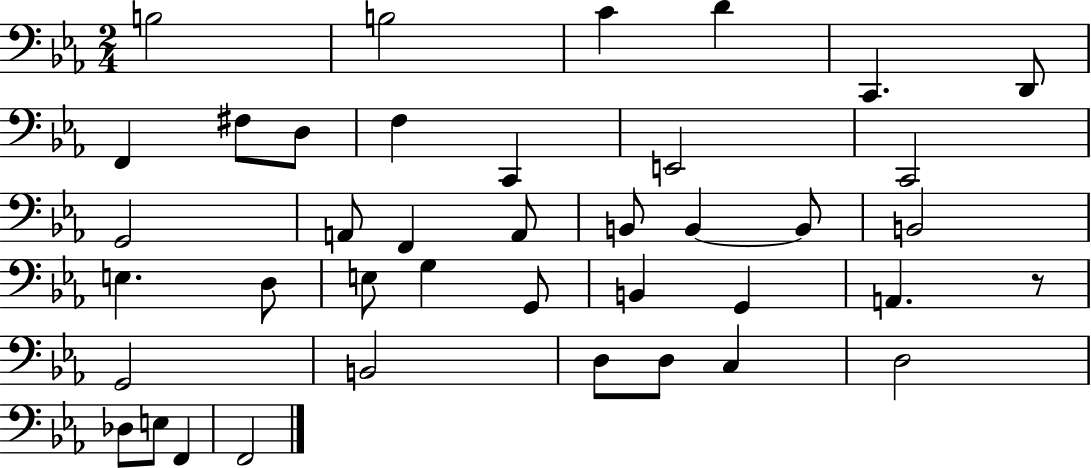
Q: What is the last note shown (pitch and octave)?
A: F2